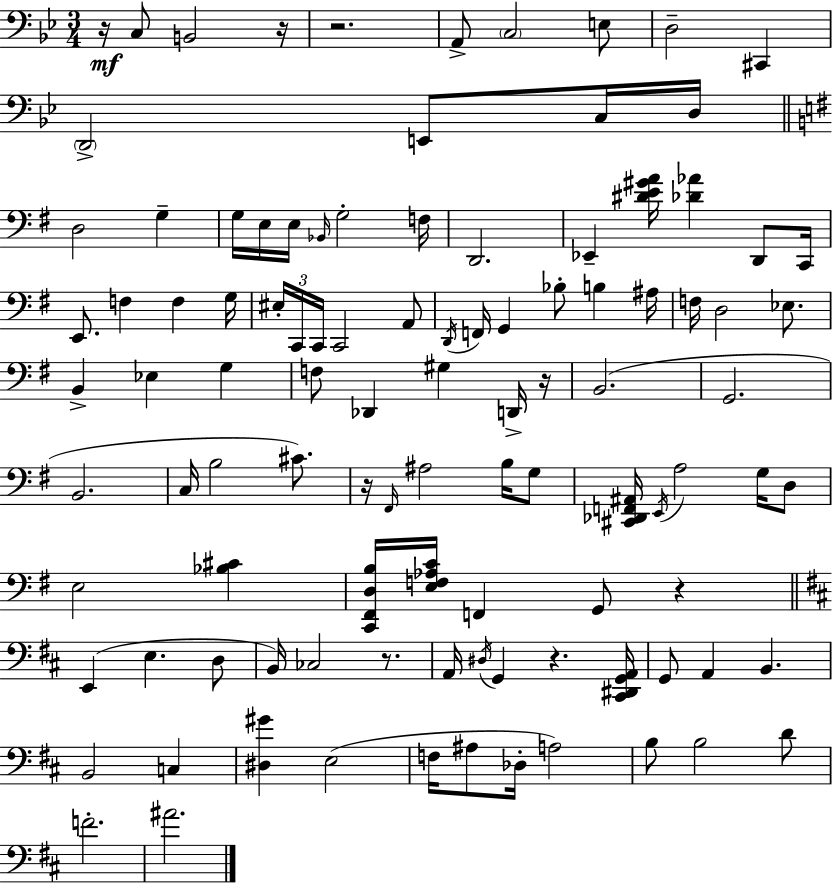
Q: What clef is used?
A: bass